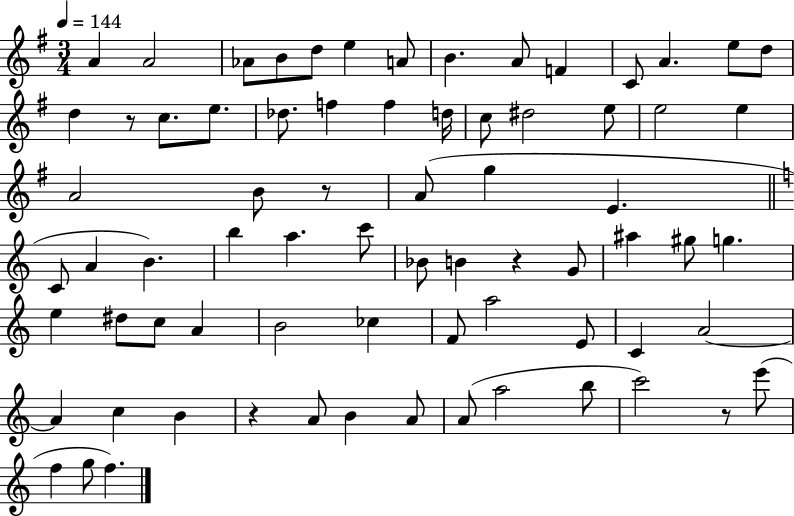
{
  \clef treble
  \numericTimeSignature
  \time 3/4
  \key g \major
  \tempo 4 = 144
  a'4 a'2 | aes'8 b'8 d''8 e''4 a'8 | b'4. a'8 f'4 | c'8 a'4. e''8 d''8 | \break d''4 r8 c''8. e''8. | des''8. f''4 f''4 d''16 | c''8 dis''2 e''8 | e''2 e''4 | \break a'2 b'8 r8 | a'8( g''4 e'4. | \bar "||" \break \key c \major c'8 a'4 b'4.) | b''4 a''4. c'''8 | bes'8 b'4 r4 g'8 | ais''4 gis''8 g''4. | \break e''4 dis''8 c''8 a'4 | b'2 ces''4 | f'8 a''2 e'8 | c'4 a'2~ | \break a'4 c''4 b'4 | r4 a'8 b'4 a'8 | a'8( a''2 b''8 | c'''2) r8 e'''8( | \break f''4 g''8 f''4.) | \bar "|."
}